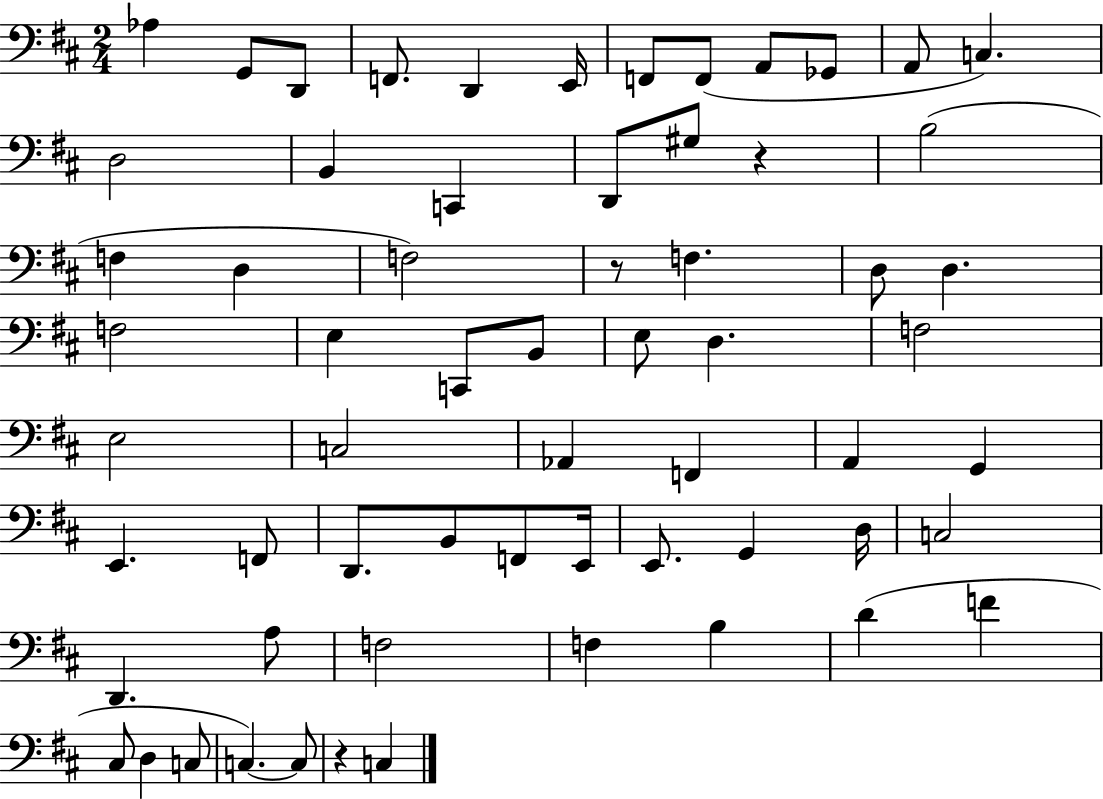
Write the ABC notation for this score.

X:1
T:
M:2/4
L:1/8
K:D clef=bass
_A,2 G,, D,, | =F,,3/2 D,,2 E,,/2 | =F,, (=F,, A,, _G,, | A,, =C,3) |
D,4 | B,,2 =C,,2 | D,, ^G, z2 | (B,4 |
=F,2 D,2 | =F,4) | z =F,3 | D, D,3 |
=F,4 | E,2 =C,, B,, | E, D,3 | =F,4 |
E,4 | =C,4 | _A,,2 =F,,2 | A,,2 G,,2 |
E,,3 =F,, | D,,3/2 B,, =F,, E,,/2 | E,,3/2 G,,2 D,/2 | =C,4 |
D,,3 A, | =F,4 | =F,2 B,2 | (D2 =F2 |
C, D,2 =C, | =C,3-) =C, | z2 =C,2 |]